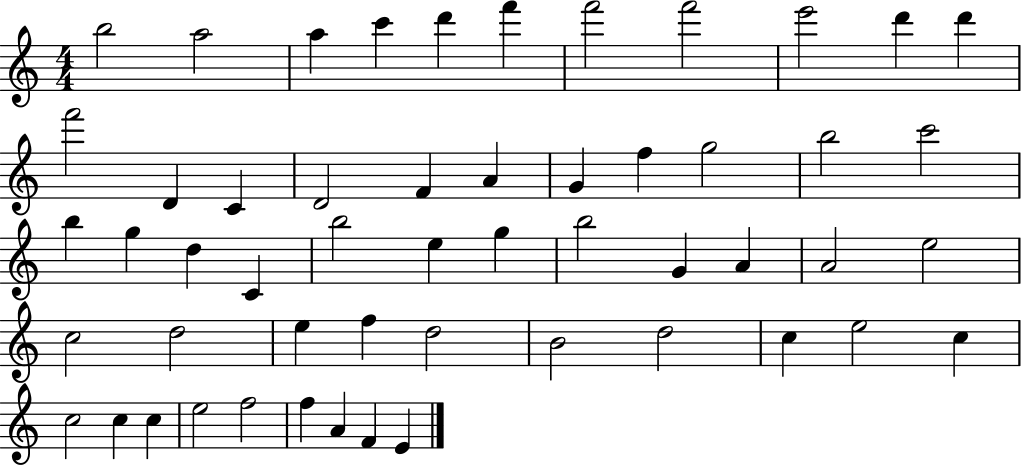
X:1
T:
M:4/4
L:1/8
K:C
b4 a4 | a2 c'2 d'2 f'2 | f'4 f'4 | e'4 d'2 d'2 |
f'4 D2 C2 | D4 F2 A2 | G2 f2 g4 | b4 c'4 |
b2 g2 d2 C2 | b4 e2 g2 | b4 G2 A2 | A4 e4 |
c4 d4 | e2 f2 d4 | B4 d4 | c2 e4 c2 |
c4 c2 c2 | e4 f4 | f2 A2 F2 E2 |]